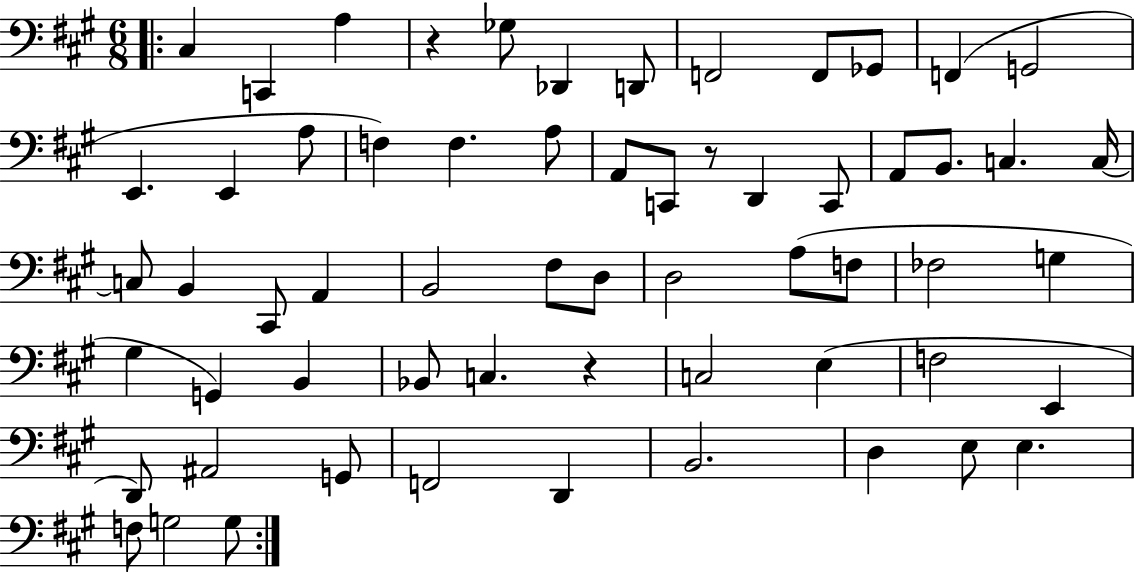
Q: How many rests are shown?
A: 3